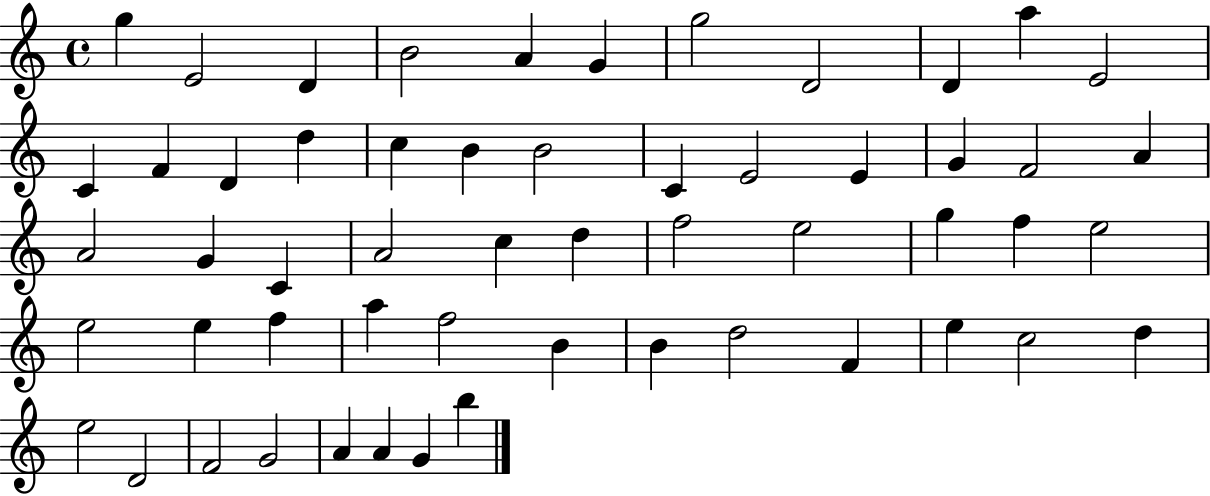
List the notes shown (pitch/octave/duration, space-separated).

G5/q E4/h D4/q B4/h A4/q G4/q G5/h D4/h D4/q A5/q E4/h C4/q F4/q D4/q D5/q C5/q B4/q B4/h C4/q E4/h E4/q G4/q F4/h A4/q A4/h G4/q C4/q A4/h C5/q D5/q F5/h E5/h G5/q F5/q E5/h E5/h E5/q F5/q A5/q F5/h B4/q B4/q D5/h F4/q E5/q C5/h D5/q E5/h D4/h F4/h G4/h A4/q A4/q G4/q B5/q